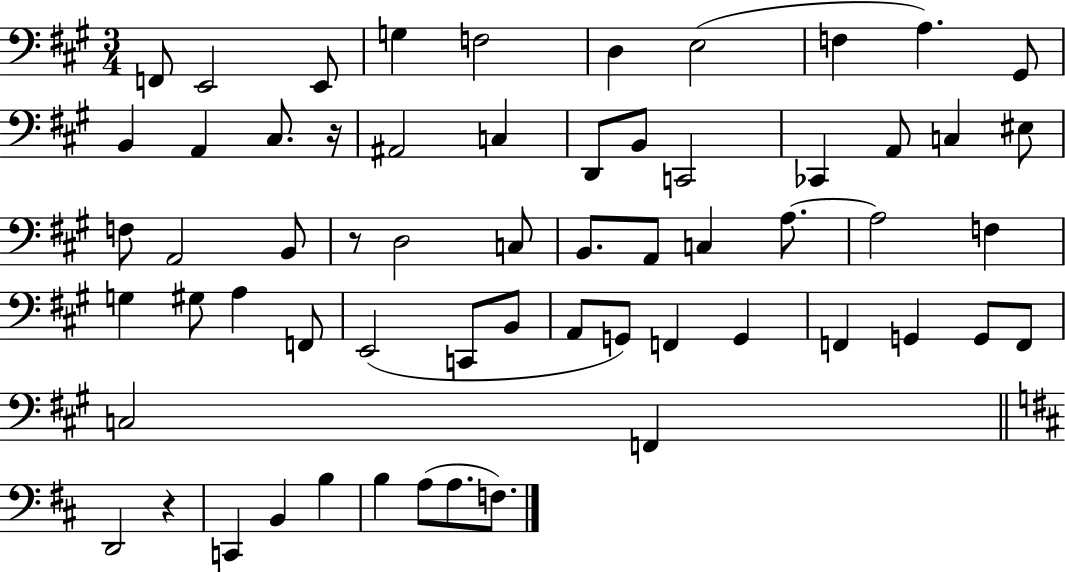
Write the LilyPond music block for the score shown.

{
  \clef bass
  \numericTimeSignature
  \time 3/4
  \key a \major
  f,8 e,2 e,8 | g4 f2 | d4 e2( | f4 a4.) gis,8 | \break b,4 a,4 cis8. r16 | ais,2 c4 | d,8 b,8 c,2 | ces,4 a,8 c4 eis8 | \break f8 a,2 b,8 | r8 d2 c8 | b,8. a,8 c4 a8.~ | a2 f4 | \break g4 gis8 a4 f,8 | e,2( c,8 b,8 | a,8 g,8) f,4 g,4 | f,4 g,4 g,8 f,8 | \break c2 f,4 | \bar "||" \break \key d \major d,2 r4 | c,4 b,4 b4 | b4 a8( a8. f8.) | \bar "|."
}